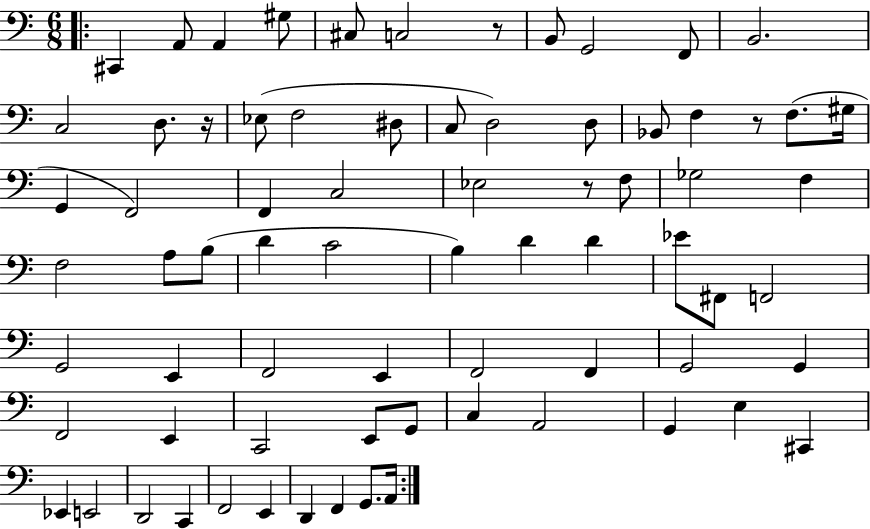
{
  \clef bass
  \numericTimeSignature
  \time 6/8
  \key c \major
  \repeat volta 2 { \bar ".|:" cis,4 a,8 a,4 gis8 | cis8 c2 r8 | b,8 g,2 f,8 | b,2. | \break c2 d8. r16 | ees8( f2 dis8 | c8 d2) d8 | bes,8 f4 r8 f8.( gis16 | \break g,4 f,2) | f,4 c2 | ees2 r8 f8 | ges2 f4 | \break f2 a8 b8( | d'4 c'2 | b4) d'4 d'4 | ees'8 fis,8 f,2 | \break g,2 e,4 | f,2 e,4 | f,2 f,4 | g,2 g,4 | \break f,2 e,4 | c,2 e,8 g,8 | c4 a,2 | g,4 e4 cis,4 | \break ees,4 e,2 | d,2 c,4 | f,2 e,4 | d,4 f,4 g,8. a,16 | \break }
}